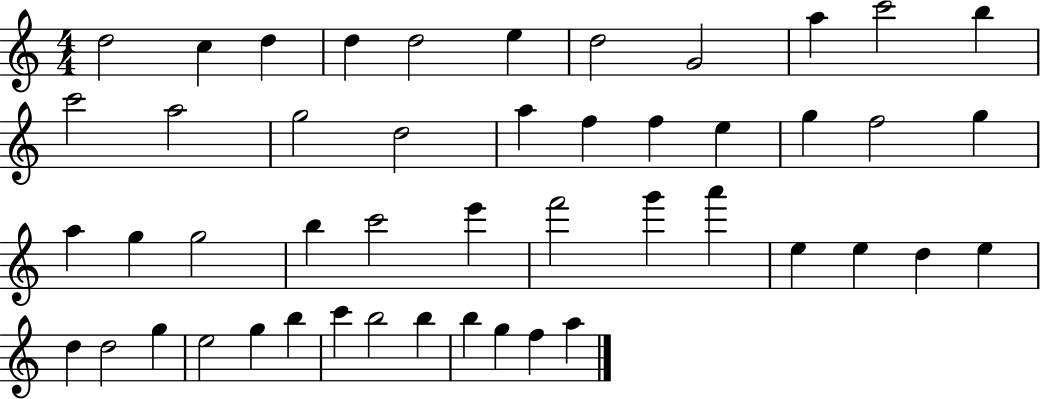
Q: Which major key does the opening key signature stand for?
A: C major